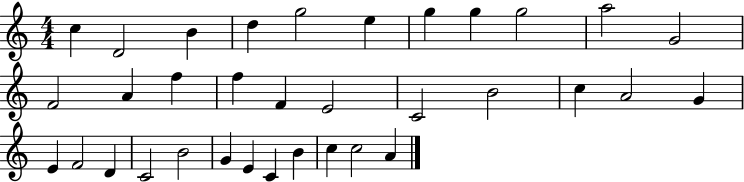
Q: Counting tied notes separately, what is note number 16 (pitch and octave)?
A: F4